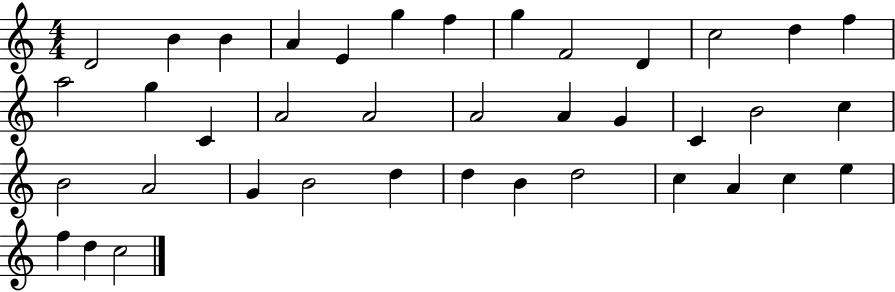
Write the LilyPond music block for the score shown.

{
  \clef treble
  \numericTimeSignature
  \time 4/4
  \key c \major
  d'2 b'4 b'4 | a'4 e'4 g''4 f''4 | g''4 f'2 d'4 | c''2 d''4 f''4 | \break a''2 g''4 c'4 | a'2 a'2 | a'2 a'4 g'4 | c'4 b'2 c''4 | \break b'2 a'2 | g'4 b'2 d''4 | d''4 b'4 d''2 | c''4 a'4 c''4 e''4 | \break f''4 d''4 c''2 | \bar "|."
}